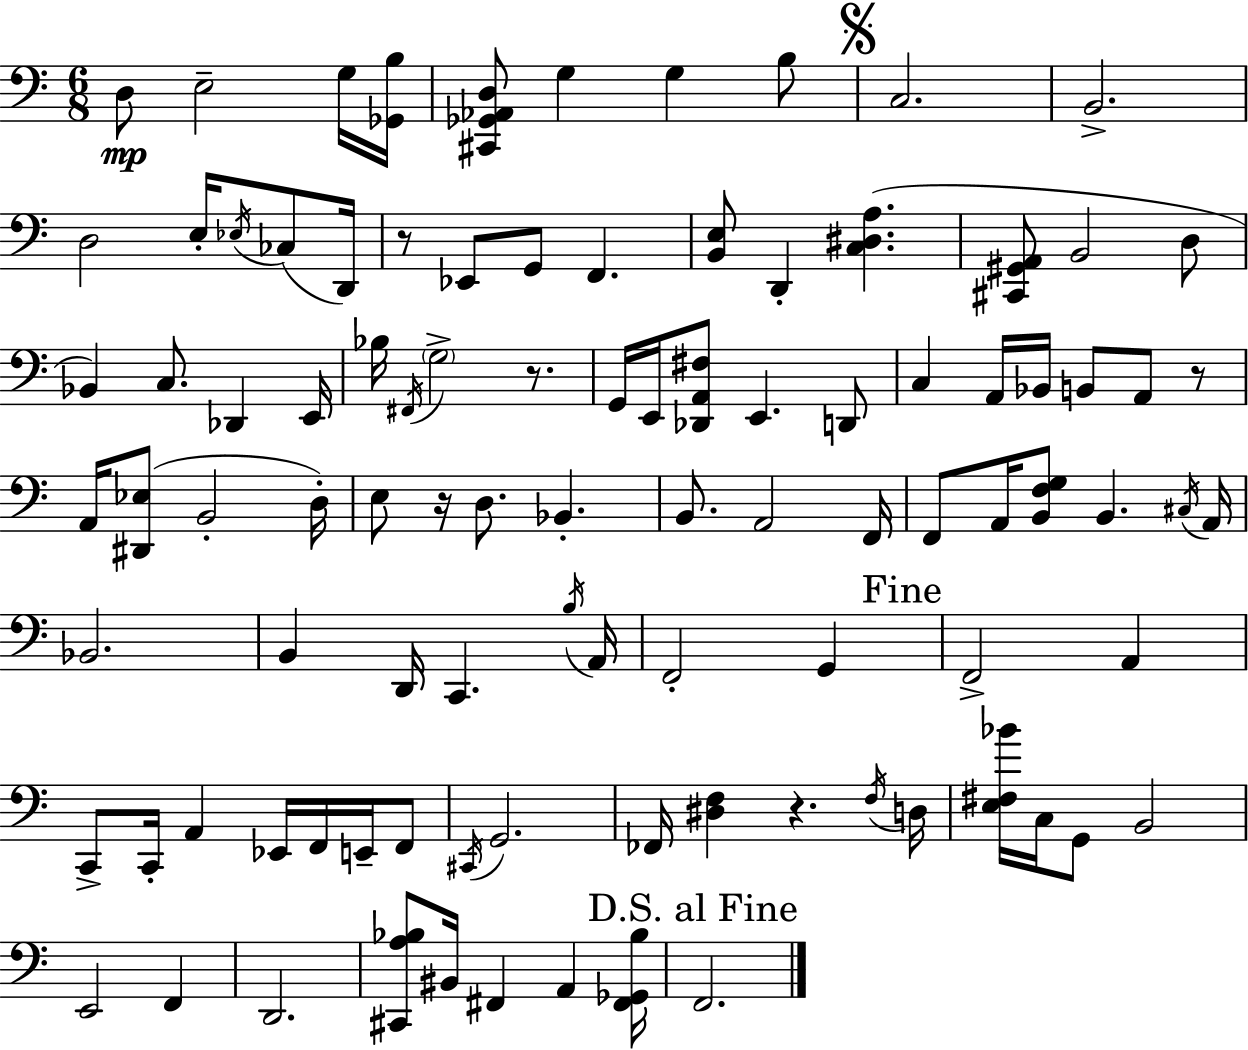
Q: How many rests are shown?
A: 5